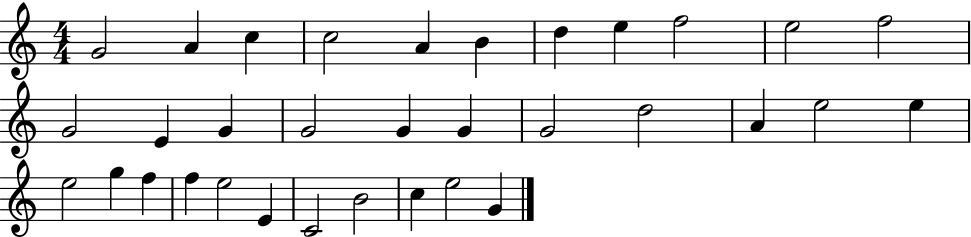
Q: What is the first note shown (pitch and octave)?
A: G4